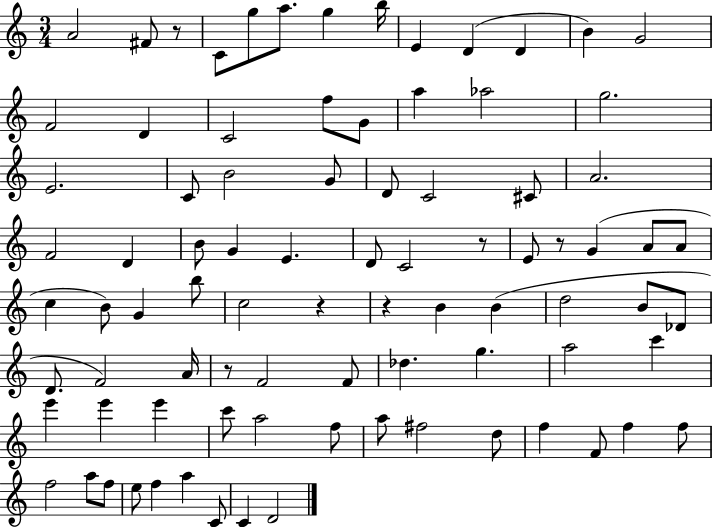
{
  \clef treble
  \numericTimeSignature
  \time 3/4
  \key c \major
  a'2 fis'8 r8 | c'8 g''8 a''8. g''4 b''16 | e'4 d'4( d'4 | b'4) g'2 | \break f'2 d'4 | c'2 f''8 g'8 | a''4 aes''2 | g''2. | \break e'2. | c'8 b'2 g'8 | d'8 c'2 cis'8 | a'2. | \break f'2 d'4 | b'8 g'4 e'4. | d'8 c'2 r8 | e'8 r8 g'4( a'8 a'8 | \break c''4 b'8) g'4 b''8 | c''2 r4 | r4 b'4 b'4( | d''2 b'8 des'8 | \break d'8. f'2) a'16 | r8 f'2 f'8 | des''4. g''4. | a''2 c'''4 | \break e'''4 e'''4 e'''4 | c'''8 a''2 f''8 | a''8 fis''2 d''8 | f''4 f'8 f''4 f''8 | \break f''2 a''8 f''8 | e''8 f''4 a''4 c'8 | c'4 d'2 | \bar "|."
}